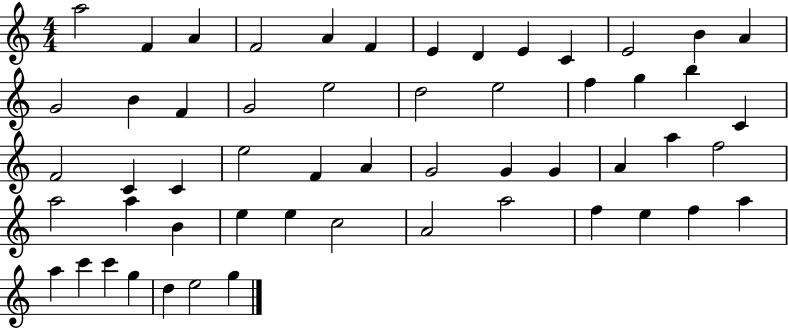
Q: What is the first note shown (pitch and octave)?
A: A5